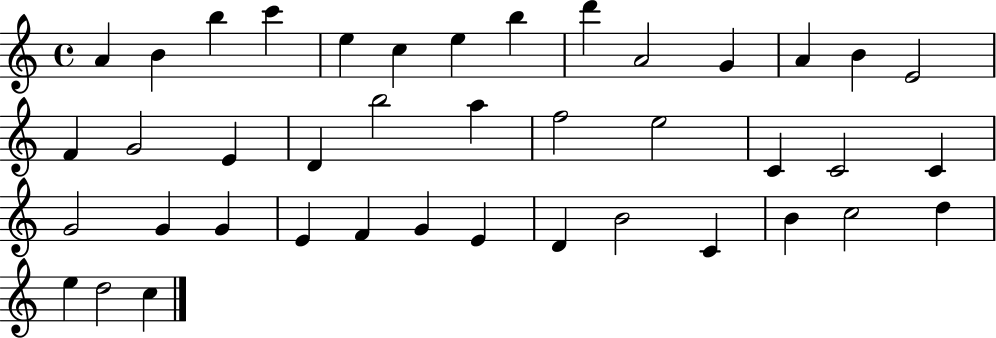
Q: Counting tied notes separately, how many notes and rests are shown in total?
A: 41